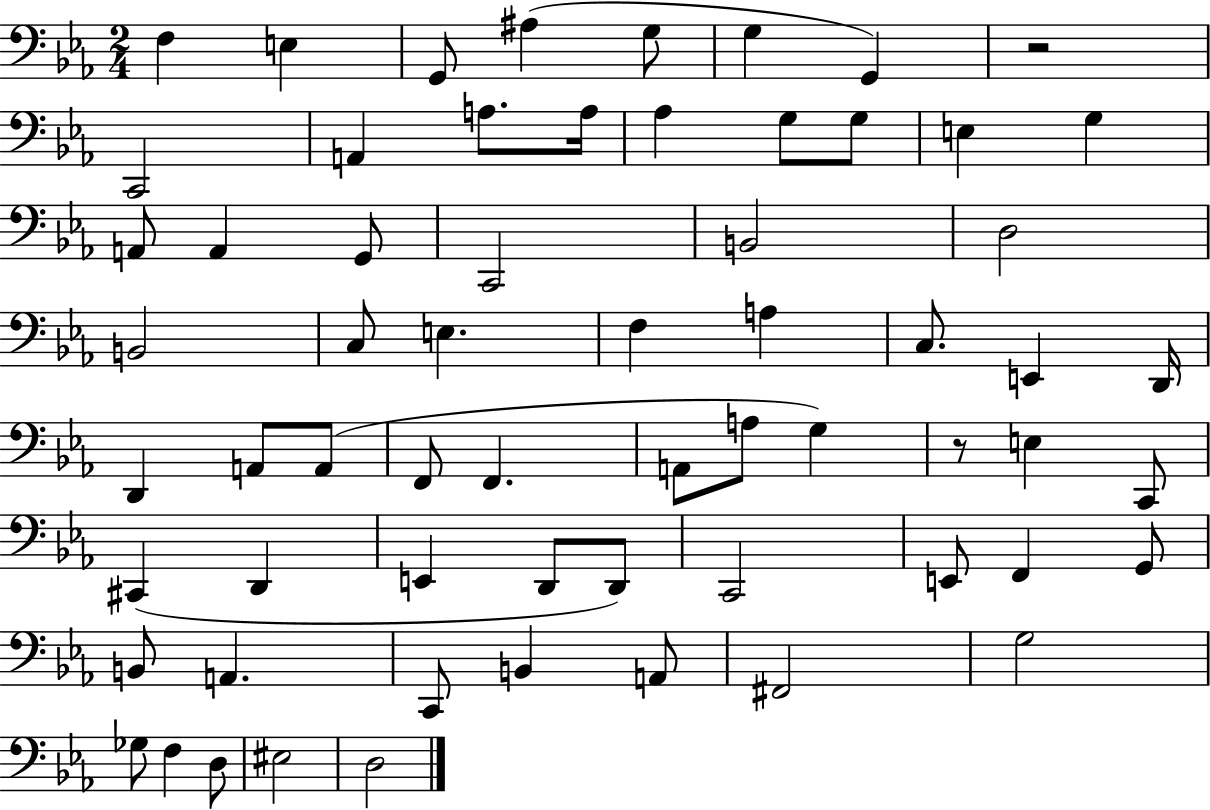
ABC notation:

X:1
T:
M:2/4
L:1/8
K:Eb clef=bass
F,2 =E,2 | G,, (^A,2 G, | G,2 G,,2) | z4 |
C,,4 | =A,,2 =A,3/2 =A,/2 | A,2 G, G, | =E,2 G,2 |
=A,, =A,,2 G,, | C,,4 | =B,,4 | D,4 |
=B,,4 | C, =E,3 | F,2 =A,2 | C,3/2 =E,,2 D,,/2 |
D,,2 =A,, (=A,, | F,, F,,3 | =A,, =A, G,2) | z =E,2 C,, |
(^C,,2 D,,2 | =E,,2 D,, D,,) | C,,4 | =E,, F,,2 G,, |
=B,, =A,,3 | C,, =B,,2 =A,, | ^F,,4 | G,4 |
_G, F,2 D, | ^E,4 | D,4 |]